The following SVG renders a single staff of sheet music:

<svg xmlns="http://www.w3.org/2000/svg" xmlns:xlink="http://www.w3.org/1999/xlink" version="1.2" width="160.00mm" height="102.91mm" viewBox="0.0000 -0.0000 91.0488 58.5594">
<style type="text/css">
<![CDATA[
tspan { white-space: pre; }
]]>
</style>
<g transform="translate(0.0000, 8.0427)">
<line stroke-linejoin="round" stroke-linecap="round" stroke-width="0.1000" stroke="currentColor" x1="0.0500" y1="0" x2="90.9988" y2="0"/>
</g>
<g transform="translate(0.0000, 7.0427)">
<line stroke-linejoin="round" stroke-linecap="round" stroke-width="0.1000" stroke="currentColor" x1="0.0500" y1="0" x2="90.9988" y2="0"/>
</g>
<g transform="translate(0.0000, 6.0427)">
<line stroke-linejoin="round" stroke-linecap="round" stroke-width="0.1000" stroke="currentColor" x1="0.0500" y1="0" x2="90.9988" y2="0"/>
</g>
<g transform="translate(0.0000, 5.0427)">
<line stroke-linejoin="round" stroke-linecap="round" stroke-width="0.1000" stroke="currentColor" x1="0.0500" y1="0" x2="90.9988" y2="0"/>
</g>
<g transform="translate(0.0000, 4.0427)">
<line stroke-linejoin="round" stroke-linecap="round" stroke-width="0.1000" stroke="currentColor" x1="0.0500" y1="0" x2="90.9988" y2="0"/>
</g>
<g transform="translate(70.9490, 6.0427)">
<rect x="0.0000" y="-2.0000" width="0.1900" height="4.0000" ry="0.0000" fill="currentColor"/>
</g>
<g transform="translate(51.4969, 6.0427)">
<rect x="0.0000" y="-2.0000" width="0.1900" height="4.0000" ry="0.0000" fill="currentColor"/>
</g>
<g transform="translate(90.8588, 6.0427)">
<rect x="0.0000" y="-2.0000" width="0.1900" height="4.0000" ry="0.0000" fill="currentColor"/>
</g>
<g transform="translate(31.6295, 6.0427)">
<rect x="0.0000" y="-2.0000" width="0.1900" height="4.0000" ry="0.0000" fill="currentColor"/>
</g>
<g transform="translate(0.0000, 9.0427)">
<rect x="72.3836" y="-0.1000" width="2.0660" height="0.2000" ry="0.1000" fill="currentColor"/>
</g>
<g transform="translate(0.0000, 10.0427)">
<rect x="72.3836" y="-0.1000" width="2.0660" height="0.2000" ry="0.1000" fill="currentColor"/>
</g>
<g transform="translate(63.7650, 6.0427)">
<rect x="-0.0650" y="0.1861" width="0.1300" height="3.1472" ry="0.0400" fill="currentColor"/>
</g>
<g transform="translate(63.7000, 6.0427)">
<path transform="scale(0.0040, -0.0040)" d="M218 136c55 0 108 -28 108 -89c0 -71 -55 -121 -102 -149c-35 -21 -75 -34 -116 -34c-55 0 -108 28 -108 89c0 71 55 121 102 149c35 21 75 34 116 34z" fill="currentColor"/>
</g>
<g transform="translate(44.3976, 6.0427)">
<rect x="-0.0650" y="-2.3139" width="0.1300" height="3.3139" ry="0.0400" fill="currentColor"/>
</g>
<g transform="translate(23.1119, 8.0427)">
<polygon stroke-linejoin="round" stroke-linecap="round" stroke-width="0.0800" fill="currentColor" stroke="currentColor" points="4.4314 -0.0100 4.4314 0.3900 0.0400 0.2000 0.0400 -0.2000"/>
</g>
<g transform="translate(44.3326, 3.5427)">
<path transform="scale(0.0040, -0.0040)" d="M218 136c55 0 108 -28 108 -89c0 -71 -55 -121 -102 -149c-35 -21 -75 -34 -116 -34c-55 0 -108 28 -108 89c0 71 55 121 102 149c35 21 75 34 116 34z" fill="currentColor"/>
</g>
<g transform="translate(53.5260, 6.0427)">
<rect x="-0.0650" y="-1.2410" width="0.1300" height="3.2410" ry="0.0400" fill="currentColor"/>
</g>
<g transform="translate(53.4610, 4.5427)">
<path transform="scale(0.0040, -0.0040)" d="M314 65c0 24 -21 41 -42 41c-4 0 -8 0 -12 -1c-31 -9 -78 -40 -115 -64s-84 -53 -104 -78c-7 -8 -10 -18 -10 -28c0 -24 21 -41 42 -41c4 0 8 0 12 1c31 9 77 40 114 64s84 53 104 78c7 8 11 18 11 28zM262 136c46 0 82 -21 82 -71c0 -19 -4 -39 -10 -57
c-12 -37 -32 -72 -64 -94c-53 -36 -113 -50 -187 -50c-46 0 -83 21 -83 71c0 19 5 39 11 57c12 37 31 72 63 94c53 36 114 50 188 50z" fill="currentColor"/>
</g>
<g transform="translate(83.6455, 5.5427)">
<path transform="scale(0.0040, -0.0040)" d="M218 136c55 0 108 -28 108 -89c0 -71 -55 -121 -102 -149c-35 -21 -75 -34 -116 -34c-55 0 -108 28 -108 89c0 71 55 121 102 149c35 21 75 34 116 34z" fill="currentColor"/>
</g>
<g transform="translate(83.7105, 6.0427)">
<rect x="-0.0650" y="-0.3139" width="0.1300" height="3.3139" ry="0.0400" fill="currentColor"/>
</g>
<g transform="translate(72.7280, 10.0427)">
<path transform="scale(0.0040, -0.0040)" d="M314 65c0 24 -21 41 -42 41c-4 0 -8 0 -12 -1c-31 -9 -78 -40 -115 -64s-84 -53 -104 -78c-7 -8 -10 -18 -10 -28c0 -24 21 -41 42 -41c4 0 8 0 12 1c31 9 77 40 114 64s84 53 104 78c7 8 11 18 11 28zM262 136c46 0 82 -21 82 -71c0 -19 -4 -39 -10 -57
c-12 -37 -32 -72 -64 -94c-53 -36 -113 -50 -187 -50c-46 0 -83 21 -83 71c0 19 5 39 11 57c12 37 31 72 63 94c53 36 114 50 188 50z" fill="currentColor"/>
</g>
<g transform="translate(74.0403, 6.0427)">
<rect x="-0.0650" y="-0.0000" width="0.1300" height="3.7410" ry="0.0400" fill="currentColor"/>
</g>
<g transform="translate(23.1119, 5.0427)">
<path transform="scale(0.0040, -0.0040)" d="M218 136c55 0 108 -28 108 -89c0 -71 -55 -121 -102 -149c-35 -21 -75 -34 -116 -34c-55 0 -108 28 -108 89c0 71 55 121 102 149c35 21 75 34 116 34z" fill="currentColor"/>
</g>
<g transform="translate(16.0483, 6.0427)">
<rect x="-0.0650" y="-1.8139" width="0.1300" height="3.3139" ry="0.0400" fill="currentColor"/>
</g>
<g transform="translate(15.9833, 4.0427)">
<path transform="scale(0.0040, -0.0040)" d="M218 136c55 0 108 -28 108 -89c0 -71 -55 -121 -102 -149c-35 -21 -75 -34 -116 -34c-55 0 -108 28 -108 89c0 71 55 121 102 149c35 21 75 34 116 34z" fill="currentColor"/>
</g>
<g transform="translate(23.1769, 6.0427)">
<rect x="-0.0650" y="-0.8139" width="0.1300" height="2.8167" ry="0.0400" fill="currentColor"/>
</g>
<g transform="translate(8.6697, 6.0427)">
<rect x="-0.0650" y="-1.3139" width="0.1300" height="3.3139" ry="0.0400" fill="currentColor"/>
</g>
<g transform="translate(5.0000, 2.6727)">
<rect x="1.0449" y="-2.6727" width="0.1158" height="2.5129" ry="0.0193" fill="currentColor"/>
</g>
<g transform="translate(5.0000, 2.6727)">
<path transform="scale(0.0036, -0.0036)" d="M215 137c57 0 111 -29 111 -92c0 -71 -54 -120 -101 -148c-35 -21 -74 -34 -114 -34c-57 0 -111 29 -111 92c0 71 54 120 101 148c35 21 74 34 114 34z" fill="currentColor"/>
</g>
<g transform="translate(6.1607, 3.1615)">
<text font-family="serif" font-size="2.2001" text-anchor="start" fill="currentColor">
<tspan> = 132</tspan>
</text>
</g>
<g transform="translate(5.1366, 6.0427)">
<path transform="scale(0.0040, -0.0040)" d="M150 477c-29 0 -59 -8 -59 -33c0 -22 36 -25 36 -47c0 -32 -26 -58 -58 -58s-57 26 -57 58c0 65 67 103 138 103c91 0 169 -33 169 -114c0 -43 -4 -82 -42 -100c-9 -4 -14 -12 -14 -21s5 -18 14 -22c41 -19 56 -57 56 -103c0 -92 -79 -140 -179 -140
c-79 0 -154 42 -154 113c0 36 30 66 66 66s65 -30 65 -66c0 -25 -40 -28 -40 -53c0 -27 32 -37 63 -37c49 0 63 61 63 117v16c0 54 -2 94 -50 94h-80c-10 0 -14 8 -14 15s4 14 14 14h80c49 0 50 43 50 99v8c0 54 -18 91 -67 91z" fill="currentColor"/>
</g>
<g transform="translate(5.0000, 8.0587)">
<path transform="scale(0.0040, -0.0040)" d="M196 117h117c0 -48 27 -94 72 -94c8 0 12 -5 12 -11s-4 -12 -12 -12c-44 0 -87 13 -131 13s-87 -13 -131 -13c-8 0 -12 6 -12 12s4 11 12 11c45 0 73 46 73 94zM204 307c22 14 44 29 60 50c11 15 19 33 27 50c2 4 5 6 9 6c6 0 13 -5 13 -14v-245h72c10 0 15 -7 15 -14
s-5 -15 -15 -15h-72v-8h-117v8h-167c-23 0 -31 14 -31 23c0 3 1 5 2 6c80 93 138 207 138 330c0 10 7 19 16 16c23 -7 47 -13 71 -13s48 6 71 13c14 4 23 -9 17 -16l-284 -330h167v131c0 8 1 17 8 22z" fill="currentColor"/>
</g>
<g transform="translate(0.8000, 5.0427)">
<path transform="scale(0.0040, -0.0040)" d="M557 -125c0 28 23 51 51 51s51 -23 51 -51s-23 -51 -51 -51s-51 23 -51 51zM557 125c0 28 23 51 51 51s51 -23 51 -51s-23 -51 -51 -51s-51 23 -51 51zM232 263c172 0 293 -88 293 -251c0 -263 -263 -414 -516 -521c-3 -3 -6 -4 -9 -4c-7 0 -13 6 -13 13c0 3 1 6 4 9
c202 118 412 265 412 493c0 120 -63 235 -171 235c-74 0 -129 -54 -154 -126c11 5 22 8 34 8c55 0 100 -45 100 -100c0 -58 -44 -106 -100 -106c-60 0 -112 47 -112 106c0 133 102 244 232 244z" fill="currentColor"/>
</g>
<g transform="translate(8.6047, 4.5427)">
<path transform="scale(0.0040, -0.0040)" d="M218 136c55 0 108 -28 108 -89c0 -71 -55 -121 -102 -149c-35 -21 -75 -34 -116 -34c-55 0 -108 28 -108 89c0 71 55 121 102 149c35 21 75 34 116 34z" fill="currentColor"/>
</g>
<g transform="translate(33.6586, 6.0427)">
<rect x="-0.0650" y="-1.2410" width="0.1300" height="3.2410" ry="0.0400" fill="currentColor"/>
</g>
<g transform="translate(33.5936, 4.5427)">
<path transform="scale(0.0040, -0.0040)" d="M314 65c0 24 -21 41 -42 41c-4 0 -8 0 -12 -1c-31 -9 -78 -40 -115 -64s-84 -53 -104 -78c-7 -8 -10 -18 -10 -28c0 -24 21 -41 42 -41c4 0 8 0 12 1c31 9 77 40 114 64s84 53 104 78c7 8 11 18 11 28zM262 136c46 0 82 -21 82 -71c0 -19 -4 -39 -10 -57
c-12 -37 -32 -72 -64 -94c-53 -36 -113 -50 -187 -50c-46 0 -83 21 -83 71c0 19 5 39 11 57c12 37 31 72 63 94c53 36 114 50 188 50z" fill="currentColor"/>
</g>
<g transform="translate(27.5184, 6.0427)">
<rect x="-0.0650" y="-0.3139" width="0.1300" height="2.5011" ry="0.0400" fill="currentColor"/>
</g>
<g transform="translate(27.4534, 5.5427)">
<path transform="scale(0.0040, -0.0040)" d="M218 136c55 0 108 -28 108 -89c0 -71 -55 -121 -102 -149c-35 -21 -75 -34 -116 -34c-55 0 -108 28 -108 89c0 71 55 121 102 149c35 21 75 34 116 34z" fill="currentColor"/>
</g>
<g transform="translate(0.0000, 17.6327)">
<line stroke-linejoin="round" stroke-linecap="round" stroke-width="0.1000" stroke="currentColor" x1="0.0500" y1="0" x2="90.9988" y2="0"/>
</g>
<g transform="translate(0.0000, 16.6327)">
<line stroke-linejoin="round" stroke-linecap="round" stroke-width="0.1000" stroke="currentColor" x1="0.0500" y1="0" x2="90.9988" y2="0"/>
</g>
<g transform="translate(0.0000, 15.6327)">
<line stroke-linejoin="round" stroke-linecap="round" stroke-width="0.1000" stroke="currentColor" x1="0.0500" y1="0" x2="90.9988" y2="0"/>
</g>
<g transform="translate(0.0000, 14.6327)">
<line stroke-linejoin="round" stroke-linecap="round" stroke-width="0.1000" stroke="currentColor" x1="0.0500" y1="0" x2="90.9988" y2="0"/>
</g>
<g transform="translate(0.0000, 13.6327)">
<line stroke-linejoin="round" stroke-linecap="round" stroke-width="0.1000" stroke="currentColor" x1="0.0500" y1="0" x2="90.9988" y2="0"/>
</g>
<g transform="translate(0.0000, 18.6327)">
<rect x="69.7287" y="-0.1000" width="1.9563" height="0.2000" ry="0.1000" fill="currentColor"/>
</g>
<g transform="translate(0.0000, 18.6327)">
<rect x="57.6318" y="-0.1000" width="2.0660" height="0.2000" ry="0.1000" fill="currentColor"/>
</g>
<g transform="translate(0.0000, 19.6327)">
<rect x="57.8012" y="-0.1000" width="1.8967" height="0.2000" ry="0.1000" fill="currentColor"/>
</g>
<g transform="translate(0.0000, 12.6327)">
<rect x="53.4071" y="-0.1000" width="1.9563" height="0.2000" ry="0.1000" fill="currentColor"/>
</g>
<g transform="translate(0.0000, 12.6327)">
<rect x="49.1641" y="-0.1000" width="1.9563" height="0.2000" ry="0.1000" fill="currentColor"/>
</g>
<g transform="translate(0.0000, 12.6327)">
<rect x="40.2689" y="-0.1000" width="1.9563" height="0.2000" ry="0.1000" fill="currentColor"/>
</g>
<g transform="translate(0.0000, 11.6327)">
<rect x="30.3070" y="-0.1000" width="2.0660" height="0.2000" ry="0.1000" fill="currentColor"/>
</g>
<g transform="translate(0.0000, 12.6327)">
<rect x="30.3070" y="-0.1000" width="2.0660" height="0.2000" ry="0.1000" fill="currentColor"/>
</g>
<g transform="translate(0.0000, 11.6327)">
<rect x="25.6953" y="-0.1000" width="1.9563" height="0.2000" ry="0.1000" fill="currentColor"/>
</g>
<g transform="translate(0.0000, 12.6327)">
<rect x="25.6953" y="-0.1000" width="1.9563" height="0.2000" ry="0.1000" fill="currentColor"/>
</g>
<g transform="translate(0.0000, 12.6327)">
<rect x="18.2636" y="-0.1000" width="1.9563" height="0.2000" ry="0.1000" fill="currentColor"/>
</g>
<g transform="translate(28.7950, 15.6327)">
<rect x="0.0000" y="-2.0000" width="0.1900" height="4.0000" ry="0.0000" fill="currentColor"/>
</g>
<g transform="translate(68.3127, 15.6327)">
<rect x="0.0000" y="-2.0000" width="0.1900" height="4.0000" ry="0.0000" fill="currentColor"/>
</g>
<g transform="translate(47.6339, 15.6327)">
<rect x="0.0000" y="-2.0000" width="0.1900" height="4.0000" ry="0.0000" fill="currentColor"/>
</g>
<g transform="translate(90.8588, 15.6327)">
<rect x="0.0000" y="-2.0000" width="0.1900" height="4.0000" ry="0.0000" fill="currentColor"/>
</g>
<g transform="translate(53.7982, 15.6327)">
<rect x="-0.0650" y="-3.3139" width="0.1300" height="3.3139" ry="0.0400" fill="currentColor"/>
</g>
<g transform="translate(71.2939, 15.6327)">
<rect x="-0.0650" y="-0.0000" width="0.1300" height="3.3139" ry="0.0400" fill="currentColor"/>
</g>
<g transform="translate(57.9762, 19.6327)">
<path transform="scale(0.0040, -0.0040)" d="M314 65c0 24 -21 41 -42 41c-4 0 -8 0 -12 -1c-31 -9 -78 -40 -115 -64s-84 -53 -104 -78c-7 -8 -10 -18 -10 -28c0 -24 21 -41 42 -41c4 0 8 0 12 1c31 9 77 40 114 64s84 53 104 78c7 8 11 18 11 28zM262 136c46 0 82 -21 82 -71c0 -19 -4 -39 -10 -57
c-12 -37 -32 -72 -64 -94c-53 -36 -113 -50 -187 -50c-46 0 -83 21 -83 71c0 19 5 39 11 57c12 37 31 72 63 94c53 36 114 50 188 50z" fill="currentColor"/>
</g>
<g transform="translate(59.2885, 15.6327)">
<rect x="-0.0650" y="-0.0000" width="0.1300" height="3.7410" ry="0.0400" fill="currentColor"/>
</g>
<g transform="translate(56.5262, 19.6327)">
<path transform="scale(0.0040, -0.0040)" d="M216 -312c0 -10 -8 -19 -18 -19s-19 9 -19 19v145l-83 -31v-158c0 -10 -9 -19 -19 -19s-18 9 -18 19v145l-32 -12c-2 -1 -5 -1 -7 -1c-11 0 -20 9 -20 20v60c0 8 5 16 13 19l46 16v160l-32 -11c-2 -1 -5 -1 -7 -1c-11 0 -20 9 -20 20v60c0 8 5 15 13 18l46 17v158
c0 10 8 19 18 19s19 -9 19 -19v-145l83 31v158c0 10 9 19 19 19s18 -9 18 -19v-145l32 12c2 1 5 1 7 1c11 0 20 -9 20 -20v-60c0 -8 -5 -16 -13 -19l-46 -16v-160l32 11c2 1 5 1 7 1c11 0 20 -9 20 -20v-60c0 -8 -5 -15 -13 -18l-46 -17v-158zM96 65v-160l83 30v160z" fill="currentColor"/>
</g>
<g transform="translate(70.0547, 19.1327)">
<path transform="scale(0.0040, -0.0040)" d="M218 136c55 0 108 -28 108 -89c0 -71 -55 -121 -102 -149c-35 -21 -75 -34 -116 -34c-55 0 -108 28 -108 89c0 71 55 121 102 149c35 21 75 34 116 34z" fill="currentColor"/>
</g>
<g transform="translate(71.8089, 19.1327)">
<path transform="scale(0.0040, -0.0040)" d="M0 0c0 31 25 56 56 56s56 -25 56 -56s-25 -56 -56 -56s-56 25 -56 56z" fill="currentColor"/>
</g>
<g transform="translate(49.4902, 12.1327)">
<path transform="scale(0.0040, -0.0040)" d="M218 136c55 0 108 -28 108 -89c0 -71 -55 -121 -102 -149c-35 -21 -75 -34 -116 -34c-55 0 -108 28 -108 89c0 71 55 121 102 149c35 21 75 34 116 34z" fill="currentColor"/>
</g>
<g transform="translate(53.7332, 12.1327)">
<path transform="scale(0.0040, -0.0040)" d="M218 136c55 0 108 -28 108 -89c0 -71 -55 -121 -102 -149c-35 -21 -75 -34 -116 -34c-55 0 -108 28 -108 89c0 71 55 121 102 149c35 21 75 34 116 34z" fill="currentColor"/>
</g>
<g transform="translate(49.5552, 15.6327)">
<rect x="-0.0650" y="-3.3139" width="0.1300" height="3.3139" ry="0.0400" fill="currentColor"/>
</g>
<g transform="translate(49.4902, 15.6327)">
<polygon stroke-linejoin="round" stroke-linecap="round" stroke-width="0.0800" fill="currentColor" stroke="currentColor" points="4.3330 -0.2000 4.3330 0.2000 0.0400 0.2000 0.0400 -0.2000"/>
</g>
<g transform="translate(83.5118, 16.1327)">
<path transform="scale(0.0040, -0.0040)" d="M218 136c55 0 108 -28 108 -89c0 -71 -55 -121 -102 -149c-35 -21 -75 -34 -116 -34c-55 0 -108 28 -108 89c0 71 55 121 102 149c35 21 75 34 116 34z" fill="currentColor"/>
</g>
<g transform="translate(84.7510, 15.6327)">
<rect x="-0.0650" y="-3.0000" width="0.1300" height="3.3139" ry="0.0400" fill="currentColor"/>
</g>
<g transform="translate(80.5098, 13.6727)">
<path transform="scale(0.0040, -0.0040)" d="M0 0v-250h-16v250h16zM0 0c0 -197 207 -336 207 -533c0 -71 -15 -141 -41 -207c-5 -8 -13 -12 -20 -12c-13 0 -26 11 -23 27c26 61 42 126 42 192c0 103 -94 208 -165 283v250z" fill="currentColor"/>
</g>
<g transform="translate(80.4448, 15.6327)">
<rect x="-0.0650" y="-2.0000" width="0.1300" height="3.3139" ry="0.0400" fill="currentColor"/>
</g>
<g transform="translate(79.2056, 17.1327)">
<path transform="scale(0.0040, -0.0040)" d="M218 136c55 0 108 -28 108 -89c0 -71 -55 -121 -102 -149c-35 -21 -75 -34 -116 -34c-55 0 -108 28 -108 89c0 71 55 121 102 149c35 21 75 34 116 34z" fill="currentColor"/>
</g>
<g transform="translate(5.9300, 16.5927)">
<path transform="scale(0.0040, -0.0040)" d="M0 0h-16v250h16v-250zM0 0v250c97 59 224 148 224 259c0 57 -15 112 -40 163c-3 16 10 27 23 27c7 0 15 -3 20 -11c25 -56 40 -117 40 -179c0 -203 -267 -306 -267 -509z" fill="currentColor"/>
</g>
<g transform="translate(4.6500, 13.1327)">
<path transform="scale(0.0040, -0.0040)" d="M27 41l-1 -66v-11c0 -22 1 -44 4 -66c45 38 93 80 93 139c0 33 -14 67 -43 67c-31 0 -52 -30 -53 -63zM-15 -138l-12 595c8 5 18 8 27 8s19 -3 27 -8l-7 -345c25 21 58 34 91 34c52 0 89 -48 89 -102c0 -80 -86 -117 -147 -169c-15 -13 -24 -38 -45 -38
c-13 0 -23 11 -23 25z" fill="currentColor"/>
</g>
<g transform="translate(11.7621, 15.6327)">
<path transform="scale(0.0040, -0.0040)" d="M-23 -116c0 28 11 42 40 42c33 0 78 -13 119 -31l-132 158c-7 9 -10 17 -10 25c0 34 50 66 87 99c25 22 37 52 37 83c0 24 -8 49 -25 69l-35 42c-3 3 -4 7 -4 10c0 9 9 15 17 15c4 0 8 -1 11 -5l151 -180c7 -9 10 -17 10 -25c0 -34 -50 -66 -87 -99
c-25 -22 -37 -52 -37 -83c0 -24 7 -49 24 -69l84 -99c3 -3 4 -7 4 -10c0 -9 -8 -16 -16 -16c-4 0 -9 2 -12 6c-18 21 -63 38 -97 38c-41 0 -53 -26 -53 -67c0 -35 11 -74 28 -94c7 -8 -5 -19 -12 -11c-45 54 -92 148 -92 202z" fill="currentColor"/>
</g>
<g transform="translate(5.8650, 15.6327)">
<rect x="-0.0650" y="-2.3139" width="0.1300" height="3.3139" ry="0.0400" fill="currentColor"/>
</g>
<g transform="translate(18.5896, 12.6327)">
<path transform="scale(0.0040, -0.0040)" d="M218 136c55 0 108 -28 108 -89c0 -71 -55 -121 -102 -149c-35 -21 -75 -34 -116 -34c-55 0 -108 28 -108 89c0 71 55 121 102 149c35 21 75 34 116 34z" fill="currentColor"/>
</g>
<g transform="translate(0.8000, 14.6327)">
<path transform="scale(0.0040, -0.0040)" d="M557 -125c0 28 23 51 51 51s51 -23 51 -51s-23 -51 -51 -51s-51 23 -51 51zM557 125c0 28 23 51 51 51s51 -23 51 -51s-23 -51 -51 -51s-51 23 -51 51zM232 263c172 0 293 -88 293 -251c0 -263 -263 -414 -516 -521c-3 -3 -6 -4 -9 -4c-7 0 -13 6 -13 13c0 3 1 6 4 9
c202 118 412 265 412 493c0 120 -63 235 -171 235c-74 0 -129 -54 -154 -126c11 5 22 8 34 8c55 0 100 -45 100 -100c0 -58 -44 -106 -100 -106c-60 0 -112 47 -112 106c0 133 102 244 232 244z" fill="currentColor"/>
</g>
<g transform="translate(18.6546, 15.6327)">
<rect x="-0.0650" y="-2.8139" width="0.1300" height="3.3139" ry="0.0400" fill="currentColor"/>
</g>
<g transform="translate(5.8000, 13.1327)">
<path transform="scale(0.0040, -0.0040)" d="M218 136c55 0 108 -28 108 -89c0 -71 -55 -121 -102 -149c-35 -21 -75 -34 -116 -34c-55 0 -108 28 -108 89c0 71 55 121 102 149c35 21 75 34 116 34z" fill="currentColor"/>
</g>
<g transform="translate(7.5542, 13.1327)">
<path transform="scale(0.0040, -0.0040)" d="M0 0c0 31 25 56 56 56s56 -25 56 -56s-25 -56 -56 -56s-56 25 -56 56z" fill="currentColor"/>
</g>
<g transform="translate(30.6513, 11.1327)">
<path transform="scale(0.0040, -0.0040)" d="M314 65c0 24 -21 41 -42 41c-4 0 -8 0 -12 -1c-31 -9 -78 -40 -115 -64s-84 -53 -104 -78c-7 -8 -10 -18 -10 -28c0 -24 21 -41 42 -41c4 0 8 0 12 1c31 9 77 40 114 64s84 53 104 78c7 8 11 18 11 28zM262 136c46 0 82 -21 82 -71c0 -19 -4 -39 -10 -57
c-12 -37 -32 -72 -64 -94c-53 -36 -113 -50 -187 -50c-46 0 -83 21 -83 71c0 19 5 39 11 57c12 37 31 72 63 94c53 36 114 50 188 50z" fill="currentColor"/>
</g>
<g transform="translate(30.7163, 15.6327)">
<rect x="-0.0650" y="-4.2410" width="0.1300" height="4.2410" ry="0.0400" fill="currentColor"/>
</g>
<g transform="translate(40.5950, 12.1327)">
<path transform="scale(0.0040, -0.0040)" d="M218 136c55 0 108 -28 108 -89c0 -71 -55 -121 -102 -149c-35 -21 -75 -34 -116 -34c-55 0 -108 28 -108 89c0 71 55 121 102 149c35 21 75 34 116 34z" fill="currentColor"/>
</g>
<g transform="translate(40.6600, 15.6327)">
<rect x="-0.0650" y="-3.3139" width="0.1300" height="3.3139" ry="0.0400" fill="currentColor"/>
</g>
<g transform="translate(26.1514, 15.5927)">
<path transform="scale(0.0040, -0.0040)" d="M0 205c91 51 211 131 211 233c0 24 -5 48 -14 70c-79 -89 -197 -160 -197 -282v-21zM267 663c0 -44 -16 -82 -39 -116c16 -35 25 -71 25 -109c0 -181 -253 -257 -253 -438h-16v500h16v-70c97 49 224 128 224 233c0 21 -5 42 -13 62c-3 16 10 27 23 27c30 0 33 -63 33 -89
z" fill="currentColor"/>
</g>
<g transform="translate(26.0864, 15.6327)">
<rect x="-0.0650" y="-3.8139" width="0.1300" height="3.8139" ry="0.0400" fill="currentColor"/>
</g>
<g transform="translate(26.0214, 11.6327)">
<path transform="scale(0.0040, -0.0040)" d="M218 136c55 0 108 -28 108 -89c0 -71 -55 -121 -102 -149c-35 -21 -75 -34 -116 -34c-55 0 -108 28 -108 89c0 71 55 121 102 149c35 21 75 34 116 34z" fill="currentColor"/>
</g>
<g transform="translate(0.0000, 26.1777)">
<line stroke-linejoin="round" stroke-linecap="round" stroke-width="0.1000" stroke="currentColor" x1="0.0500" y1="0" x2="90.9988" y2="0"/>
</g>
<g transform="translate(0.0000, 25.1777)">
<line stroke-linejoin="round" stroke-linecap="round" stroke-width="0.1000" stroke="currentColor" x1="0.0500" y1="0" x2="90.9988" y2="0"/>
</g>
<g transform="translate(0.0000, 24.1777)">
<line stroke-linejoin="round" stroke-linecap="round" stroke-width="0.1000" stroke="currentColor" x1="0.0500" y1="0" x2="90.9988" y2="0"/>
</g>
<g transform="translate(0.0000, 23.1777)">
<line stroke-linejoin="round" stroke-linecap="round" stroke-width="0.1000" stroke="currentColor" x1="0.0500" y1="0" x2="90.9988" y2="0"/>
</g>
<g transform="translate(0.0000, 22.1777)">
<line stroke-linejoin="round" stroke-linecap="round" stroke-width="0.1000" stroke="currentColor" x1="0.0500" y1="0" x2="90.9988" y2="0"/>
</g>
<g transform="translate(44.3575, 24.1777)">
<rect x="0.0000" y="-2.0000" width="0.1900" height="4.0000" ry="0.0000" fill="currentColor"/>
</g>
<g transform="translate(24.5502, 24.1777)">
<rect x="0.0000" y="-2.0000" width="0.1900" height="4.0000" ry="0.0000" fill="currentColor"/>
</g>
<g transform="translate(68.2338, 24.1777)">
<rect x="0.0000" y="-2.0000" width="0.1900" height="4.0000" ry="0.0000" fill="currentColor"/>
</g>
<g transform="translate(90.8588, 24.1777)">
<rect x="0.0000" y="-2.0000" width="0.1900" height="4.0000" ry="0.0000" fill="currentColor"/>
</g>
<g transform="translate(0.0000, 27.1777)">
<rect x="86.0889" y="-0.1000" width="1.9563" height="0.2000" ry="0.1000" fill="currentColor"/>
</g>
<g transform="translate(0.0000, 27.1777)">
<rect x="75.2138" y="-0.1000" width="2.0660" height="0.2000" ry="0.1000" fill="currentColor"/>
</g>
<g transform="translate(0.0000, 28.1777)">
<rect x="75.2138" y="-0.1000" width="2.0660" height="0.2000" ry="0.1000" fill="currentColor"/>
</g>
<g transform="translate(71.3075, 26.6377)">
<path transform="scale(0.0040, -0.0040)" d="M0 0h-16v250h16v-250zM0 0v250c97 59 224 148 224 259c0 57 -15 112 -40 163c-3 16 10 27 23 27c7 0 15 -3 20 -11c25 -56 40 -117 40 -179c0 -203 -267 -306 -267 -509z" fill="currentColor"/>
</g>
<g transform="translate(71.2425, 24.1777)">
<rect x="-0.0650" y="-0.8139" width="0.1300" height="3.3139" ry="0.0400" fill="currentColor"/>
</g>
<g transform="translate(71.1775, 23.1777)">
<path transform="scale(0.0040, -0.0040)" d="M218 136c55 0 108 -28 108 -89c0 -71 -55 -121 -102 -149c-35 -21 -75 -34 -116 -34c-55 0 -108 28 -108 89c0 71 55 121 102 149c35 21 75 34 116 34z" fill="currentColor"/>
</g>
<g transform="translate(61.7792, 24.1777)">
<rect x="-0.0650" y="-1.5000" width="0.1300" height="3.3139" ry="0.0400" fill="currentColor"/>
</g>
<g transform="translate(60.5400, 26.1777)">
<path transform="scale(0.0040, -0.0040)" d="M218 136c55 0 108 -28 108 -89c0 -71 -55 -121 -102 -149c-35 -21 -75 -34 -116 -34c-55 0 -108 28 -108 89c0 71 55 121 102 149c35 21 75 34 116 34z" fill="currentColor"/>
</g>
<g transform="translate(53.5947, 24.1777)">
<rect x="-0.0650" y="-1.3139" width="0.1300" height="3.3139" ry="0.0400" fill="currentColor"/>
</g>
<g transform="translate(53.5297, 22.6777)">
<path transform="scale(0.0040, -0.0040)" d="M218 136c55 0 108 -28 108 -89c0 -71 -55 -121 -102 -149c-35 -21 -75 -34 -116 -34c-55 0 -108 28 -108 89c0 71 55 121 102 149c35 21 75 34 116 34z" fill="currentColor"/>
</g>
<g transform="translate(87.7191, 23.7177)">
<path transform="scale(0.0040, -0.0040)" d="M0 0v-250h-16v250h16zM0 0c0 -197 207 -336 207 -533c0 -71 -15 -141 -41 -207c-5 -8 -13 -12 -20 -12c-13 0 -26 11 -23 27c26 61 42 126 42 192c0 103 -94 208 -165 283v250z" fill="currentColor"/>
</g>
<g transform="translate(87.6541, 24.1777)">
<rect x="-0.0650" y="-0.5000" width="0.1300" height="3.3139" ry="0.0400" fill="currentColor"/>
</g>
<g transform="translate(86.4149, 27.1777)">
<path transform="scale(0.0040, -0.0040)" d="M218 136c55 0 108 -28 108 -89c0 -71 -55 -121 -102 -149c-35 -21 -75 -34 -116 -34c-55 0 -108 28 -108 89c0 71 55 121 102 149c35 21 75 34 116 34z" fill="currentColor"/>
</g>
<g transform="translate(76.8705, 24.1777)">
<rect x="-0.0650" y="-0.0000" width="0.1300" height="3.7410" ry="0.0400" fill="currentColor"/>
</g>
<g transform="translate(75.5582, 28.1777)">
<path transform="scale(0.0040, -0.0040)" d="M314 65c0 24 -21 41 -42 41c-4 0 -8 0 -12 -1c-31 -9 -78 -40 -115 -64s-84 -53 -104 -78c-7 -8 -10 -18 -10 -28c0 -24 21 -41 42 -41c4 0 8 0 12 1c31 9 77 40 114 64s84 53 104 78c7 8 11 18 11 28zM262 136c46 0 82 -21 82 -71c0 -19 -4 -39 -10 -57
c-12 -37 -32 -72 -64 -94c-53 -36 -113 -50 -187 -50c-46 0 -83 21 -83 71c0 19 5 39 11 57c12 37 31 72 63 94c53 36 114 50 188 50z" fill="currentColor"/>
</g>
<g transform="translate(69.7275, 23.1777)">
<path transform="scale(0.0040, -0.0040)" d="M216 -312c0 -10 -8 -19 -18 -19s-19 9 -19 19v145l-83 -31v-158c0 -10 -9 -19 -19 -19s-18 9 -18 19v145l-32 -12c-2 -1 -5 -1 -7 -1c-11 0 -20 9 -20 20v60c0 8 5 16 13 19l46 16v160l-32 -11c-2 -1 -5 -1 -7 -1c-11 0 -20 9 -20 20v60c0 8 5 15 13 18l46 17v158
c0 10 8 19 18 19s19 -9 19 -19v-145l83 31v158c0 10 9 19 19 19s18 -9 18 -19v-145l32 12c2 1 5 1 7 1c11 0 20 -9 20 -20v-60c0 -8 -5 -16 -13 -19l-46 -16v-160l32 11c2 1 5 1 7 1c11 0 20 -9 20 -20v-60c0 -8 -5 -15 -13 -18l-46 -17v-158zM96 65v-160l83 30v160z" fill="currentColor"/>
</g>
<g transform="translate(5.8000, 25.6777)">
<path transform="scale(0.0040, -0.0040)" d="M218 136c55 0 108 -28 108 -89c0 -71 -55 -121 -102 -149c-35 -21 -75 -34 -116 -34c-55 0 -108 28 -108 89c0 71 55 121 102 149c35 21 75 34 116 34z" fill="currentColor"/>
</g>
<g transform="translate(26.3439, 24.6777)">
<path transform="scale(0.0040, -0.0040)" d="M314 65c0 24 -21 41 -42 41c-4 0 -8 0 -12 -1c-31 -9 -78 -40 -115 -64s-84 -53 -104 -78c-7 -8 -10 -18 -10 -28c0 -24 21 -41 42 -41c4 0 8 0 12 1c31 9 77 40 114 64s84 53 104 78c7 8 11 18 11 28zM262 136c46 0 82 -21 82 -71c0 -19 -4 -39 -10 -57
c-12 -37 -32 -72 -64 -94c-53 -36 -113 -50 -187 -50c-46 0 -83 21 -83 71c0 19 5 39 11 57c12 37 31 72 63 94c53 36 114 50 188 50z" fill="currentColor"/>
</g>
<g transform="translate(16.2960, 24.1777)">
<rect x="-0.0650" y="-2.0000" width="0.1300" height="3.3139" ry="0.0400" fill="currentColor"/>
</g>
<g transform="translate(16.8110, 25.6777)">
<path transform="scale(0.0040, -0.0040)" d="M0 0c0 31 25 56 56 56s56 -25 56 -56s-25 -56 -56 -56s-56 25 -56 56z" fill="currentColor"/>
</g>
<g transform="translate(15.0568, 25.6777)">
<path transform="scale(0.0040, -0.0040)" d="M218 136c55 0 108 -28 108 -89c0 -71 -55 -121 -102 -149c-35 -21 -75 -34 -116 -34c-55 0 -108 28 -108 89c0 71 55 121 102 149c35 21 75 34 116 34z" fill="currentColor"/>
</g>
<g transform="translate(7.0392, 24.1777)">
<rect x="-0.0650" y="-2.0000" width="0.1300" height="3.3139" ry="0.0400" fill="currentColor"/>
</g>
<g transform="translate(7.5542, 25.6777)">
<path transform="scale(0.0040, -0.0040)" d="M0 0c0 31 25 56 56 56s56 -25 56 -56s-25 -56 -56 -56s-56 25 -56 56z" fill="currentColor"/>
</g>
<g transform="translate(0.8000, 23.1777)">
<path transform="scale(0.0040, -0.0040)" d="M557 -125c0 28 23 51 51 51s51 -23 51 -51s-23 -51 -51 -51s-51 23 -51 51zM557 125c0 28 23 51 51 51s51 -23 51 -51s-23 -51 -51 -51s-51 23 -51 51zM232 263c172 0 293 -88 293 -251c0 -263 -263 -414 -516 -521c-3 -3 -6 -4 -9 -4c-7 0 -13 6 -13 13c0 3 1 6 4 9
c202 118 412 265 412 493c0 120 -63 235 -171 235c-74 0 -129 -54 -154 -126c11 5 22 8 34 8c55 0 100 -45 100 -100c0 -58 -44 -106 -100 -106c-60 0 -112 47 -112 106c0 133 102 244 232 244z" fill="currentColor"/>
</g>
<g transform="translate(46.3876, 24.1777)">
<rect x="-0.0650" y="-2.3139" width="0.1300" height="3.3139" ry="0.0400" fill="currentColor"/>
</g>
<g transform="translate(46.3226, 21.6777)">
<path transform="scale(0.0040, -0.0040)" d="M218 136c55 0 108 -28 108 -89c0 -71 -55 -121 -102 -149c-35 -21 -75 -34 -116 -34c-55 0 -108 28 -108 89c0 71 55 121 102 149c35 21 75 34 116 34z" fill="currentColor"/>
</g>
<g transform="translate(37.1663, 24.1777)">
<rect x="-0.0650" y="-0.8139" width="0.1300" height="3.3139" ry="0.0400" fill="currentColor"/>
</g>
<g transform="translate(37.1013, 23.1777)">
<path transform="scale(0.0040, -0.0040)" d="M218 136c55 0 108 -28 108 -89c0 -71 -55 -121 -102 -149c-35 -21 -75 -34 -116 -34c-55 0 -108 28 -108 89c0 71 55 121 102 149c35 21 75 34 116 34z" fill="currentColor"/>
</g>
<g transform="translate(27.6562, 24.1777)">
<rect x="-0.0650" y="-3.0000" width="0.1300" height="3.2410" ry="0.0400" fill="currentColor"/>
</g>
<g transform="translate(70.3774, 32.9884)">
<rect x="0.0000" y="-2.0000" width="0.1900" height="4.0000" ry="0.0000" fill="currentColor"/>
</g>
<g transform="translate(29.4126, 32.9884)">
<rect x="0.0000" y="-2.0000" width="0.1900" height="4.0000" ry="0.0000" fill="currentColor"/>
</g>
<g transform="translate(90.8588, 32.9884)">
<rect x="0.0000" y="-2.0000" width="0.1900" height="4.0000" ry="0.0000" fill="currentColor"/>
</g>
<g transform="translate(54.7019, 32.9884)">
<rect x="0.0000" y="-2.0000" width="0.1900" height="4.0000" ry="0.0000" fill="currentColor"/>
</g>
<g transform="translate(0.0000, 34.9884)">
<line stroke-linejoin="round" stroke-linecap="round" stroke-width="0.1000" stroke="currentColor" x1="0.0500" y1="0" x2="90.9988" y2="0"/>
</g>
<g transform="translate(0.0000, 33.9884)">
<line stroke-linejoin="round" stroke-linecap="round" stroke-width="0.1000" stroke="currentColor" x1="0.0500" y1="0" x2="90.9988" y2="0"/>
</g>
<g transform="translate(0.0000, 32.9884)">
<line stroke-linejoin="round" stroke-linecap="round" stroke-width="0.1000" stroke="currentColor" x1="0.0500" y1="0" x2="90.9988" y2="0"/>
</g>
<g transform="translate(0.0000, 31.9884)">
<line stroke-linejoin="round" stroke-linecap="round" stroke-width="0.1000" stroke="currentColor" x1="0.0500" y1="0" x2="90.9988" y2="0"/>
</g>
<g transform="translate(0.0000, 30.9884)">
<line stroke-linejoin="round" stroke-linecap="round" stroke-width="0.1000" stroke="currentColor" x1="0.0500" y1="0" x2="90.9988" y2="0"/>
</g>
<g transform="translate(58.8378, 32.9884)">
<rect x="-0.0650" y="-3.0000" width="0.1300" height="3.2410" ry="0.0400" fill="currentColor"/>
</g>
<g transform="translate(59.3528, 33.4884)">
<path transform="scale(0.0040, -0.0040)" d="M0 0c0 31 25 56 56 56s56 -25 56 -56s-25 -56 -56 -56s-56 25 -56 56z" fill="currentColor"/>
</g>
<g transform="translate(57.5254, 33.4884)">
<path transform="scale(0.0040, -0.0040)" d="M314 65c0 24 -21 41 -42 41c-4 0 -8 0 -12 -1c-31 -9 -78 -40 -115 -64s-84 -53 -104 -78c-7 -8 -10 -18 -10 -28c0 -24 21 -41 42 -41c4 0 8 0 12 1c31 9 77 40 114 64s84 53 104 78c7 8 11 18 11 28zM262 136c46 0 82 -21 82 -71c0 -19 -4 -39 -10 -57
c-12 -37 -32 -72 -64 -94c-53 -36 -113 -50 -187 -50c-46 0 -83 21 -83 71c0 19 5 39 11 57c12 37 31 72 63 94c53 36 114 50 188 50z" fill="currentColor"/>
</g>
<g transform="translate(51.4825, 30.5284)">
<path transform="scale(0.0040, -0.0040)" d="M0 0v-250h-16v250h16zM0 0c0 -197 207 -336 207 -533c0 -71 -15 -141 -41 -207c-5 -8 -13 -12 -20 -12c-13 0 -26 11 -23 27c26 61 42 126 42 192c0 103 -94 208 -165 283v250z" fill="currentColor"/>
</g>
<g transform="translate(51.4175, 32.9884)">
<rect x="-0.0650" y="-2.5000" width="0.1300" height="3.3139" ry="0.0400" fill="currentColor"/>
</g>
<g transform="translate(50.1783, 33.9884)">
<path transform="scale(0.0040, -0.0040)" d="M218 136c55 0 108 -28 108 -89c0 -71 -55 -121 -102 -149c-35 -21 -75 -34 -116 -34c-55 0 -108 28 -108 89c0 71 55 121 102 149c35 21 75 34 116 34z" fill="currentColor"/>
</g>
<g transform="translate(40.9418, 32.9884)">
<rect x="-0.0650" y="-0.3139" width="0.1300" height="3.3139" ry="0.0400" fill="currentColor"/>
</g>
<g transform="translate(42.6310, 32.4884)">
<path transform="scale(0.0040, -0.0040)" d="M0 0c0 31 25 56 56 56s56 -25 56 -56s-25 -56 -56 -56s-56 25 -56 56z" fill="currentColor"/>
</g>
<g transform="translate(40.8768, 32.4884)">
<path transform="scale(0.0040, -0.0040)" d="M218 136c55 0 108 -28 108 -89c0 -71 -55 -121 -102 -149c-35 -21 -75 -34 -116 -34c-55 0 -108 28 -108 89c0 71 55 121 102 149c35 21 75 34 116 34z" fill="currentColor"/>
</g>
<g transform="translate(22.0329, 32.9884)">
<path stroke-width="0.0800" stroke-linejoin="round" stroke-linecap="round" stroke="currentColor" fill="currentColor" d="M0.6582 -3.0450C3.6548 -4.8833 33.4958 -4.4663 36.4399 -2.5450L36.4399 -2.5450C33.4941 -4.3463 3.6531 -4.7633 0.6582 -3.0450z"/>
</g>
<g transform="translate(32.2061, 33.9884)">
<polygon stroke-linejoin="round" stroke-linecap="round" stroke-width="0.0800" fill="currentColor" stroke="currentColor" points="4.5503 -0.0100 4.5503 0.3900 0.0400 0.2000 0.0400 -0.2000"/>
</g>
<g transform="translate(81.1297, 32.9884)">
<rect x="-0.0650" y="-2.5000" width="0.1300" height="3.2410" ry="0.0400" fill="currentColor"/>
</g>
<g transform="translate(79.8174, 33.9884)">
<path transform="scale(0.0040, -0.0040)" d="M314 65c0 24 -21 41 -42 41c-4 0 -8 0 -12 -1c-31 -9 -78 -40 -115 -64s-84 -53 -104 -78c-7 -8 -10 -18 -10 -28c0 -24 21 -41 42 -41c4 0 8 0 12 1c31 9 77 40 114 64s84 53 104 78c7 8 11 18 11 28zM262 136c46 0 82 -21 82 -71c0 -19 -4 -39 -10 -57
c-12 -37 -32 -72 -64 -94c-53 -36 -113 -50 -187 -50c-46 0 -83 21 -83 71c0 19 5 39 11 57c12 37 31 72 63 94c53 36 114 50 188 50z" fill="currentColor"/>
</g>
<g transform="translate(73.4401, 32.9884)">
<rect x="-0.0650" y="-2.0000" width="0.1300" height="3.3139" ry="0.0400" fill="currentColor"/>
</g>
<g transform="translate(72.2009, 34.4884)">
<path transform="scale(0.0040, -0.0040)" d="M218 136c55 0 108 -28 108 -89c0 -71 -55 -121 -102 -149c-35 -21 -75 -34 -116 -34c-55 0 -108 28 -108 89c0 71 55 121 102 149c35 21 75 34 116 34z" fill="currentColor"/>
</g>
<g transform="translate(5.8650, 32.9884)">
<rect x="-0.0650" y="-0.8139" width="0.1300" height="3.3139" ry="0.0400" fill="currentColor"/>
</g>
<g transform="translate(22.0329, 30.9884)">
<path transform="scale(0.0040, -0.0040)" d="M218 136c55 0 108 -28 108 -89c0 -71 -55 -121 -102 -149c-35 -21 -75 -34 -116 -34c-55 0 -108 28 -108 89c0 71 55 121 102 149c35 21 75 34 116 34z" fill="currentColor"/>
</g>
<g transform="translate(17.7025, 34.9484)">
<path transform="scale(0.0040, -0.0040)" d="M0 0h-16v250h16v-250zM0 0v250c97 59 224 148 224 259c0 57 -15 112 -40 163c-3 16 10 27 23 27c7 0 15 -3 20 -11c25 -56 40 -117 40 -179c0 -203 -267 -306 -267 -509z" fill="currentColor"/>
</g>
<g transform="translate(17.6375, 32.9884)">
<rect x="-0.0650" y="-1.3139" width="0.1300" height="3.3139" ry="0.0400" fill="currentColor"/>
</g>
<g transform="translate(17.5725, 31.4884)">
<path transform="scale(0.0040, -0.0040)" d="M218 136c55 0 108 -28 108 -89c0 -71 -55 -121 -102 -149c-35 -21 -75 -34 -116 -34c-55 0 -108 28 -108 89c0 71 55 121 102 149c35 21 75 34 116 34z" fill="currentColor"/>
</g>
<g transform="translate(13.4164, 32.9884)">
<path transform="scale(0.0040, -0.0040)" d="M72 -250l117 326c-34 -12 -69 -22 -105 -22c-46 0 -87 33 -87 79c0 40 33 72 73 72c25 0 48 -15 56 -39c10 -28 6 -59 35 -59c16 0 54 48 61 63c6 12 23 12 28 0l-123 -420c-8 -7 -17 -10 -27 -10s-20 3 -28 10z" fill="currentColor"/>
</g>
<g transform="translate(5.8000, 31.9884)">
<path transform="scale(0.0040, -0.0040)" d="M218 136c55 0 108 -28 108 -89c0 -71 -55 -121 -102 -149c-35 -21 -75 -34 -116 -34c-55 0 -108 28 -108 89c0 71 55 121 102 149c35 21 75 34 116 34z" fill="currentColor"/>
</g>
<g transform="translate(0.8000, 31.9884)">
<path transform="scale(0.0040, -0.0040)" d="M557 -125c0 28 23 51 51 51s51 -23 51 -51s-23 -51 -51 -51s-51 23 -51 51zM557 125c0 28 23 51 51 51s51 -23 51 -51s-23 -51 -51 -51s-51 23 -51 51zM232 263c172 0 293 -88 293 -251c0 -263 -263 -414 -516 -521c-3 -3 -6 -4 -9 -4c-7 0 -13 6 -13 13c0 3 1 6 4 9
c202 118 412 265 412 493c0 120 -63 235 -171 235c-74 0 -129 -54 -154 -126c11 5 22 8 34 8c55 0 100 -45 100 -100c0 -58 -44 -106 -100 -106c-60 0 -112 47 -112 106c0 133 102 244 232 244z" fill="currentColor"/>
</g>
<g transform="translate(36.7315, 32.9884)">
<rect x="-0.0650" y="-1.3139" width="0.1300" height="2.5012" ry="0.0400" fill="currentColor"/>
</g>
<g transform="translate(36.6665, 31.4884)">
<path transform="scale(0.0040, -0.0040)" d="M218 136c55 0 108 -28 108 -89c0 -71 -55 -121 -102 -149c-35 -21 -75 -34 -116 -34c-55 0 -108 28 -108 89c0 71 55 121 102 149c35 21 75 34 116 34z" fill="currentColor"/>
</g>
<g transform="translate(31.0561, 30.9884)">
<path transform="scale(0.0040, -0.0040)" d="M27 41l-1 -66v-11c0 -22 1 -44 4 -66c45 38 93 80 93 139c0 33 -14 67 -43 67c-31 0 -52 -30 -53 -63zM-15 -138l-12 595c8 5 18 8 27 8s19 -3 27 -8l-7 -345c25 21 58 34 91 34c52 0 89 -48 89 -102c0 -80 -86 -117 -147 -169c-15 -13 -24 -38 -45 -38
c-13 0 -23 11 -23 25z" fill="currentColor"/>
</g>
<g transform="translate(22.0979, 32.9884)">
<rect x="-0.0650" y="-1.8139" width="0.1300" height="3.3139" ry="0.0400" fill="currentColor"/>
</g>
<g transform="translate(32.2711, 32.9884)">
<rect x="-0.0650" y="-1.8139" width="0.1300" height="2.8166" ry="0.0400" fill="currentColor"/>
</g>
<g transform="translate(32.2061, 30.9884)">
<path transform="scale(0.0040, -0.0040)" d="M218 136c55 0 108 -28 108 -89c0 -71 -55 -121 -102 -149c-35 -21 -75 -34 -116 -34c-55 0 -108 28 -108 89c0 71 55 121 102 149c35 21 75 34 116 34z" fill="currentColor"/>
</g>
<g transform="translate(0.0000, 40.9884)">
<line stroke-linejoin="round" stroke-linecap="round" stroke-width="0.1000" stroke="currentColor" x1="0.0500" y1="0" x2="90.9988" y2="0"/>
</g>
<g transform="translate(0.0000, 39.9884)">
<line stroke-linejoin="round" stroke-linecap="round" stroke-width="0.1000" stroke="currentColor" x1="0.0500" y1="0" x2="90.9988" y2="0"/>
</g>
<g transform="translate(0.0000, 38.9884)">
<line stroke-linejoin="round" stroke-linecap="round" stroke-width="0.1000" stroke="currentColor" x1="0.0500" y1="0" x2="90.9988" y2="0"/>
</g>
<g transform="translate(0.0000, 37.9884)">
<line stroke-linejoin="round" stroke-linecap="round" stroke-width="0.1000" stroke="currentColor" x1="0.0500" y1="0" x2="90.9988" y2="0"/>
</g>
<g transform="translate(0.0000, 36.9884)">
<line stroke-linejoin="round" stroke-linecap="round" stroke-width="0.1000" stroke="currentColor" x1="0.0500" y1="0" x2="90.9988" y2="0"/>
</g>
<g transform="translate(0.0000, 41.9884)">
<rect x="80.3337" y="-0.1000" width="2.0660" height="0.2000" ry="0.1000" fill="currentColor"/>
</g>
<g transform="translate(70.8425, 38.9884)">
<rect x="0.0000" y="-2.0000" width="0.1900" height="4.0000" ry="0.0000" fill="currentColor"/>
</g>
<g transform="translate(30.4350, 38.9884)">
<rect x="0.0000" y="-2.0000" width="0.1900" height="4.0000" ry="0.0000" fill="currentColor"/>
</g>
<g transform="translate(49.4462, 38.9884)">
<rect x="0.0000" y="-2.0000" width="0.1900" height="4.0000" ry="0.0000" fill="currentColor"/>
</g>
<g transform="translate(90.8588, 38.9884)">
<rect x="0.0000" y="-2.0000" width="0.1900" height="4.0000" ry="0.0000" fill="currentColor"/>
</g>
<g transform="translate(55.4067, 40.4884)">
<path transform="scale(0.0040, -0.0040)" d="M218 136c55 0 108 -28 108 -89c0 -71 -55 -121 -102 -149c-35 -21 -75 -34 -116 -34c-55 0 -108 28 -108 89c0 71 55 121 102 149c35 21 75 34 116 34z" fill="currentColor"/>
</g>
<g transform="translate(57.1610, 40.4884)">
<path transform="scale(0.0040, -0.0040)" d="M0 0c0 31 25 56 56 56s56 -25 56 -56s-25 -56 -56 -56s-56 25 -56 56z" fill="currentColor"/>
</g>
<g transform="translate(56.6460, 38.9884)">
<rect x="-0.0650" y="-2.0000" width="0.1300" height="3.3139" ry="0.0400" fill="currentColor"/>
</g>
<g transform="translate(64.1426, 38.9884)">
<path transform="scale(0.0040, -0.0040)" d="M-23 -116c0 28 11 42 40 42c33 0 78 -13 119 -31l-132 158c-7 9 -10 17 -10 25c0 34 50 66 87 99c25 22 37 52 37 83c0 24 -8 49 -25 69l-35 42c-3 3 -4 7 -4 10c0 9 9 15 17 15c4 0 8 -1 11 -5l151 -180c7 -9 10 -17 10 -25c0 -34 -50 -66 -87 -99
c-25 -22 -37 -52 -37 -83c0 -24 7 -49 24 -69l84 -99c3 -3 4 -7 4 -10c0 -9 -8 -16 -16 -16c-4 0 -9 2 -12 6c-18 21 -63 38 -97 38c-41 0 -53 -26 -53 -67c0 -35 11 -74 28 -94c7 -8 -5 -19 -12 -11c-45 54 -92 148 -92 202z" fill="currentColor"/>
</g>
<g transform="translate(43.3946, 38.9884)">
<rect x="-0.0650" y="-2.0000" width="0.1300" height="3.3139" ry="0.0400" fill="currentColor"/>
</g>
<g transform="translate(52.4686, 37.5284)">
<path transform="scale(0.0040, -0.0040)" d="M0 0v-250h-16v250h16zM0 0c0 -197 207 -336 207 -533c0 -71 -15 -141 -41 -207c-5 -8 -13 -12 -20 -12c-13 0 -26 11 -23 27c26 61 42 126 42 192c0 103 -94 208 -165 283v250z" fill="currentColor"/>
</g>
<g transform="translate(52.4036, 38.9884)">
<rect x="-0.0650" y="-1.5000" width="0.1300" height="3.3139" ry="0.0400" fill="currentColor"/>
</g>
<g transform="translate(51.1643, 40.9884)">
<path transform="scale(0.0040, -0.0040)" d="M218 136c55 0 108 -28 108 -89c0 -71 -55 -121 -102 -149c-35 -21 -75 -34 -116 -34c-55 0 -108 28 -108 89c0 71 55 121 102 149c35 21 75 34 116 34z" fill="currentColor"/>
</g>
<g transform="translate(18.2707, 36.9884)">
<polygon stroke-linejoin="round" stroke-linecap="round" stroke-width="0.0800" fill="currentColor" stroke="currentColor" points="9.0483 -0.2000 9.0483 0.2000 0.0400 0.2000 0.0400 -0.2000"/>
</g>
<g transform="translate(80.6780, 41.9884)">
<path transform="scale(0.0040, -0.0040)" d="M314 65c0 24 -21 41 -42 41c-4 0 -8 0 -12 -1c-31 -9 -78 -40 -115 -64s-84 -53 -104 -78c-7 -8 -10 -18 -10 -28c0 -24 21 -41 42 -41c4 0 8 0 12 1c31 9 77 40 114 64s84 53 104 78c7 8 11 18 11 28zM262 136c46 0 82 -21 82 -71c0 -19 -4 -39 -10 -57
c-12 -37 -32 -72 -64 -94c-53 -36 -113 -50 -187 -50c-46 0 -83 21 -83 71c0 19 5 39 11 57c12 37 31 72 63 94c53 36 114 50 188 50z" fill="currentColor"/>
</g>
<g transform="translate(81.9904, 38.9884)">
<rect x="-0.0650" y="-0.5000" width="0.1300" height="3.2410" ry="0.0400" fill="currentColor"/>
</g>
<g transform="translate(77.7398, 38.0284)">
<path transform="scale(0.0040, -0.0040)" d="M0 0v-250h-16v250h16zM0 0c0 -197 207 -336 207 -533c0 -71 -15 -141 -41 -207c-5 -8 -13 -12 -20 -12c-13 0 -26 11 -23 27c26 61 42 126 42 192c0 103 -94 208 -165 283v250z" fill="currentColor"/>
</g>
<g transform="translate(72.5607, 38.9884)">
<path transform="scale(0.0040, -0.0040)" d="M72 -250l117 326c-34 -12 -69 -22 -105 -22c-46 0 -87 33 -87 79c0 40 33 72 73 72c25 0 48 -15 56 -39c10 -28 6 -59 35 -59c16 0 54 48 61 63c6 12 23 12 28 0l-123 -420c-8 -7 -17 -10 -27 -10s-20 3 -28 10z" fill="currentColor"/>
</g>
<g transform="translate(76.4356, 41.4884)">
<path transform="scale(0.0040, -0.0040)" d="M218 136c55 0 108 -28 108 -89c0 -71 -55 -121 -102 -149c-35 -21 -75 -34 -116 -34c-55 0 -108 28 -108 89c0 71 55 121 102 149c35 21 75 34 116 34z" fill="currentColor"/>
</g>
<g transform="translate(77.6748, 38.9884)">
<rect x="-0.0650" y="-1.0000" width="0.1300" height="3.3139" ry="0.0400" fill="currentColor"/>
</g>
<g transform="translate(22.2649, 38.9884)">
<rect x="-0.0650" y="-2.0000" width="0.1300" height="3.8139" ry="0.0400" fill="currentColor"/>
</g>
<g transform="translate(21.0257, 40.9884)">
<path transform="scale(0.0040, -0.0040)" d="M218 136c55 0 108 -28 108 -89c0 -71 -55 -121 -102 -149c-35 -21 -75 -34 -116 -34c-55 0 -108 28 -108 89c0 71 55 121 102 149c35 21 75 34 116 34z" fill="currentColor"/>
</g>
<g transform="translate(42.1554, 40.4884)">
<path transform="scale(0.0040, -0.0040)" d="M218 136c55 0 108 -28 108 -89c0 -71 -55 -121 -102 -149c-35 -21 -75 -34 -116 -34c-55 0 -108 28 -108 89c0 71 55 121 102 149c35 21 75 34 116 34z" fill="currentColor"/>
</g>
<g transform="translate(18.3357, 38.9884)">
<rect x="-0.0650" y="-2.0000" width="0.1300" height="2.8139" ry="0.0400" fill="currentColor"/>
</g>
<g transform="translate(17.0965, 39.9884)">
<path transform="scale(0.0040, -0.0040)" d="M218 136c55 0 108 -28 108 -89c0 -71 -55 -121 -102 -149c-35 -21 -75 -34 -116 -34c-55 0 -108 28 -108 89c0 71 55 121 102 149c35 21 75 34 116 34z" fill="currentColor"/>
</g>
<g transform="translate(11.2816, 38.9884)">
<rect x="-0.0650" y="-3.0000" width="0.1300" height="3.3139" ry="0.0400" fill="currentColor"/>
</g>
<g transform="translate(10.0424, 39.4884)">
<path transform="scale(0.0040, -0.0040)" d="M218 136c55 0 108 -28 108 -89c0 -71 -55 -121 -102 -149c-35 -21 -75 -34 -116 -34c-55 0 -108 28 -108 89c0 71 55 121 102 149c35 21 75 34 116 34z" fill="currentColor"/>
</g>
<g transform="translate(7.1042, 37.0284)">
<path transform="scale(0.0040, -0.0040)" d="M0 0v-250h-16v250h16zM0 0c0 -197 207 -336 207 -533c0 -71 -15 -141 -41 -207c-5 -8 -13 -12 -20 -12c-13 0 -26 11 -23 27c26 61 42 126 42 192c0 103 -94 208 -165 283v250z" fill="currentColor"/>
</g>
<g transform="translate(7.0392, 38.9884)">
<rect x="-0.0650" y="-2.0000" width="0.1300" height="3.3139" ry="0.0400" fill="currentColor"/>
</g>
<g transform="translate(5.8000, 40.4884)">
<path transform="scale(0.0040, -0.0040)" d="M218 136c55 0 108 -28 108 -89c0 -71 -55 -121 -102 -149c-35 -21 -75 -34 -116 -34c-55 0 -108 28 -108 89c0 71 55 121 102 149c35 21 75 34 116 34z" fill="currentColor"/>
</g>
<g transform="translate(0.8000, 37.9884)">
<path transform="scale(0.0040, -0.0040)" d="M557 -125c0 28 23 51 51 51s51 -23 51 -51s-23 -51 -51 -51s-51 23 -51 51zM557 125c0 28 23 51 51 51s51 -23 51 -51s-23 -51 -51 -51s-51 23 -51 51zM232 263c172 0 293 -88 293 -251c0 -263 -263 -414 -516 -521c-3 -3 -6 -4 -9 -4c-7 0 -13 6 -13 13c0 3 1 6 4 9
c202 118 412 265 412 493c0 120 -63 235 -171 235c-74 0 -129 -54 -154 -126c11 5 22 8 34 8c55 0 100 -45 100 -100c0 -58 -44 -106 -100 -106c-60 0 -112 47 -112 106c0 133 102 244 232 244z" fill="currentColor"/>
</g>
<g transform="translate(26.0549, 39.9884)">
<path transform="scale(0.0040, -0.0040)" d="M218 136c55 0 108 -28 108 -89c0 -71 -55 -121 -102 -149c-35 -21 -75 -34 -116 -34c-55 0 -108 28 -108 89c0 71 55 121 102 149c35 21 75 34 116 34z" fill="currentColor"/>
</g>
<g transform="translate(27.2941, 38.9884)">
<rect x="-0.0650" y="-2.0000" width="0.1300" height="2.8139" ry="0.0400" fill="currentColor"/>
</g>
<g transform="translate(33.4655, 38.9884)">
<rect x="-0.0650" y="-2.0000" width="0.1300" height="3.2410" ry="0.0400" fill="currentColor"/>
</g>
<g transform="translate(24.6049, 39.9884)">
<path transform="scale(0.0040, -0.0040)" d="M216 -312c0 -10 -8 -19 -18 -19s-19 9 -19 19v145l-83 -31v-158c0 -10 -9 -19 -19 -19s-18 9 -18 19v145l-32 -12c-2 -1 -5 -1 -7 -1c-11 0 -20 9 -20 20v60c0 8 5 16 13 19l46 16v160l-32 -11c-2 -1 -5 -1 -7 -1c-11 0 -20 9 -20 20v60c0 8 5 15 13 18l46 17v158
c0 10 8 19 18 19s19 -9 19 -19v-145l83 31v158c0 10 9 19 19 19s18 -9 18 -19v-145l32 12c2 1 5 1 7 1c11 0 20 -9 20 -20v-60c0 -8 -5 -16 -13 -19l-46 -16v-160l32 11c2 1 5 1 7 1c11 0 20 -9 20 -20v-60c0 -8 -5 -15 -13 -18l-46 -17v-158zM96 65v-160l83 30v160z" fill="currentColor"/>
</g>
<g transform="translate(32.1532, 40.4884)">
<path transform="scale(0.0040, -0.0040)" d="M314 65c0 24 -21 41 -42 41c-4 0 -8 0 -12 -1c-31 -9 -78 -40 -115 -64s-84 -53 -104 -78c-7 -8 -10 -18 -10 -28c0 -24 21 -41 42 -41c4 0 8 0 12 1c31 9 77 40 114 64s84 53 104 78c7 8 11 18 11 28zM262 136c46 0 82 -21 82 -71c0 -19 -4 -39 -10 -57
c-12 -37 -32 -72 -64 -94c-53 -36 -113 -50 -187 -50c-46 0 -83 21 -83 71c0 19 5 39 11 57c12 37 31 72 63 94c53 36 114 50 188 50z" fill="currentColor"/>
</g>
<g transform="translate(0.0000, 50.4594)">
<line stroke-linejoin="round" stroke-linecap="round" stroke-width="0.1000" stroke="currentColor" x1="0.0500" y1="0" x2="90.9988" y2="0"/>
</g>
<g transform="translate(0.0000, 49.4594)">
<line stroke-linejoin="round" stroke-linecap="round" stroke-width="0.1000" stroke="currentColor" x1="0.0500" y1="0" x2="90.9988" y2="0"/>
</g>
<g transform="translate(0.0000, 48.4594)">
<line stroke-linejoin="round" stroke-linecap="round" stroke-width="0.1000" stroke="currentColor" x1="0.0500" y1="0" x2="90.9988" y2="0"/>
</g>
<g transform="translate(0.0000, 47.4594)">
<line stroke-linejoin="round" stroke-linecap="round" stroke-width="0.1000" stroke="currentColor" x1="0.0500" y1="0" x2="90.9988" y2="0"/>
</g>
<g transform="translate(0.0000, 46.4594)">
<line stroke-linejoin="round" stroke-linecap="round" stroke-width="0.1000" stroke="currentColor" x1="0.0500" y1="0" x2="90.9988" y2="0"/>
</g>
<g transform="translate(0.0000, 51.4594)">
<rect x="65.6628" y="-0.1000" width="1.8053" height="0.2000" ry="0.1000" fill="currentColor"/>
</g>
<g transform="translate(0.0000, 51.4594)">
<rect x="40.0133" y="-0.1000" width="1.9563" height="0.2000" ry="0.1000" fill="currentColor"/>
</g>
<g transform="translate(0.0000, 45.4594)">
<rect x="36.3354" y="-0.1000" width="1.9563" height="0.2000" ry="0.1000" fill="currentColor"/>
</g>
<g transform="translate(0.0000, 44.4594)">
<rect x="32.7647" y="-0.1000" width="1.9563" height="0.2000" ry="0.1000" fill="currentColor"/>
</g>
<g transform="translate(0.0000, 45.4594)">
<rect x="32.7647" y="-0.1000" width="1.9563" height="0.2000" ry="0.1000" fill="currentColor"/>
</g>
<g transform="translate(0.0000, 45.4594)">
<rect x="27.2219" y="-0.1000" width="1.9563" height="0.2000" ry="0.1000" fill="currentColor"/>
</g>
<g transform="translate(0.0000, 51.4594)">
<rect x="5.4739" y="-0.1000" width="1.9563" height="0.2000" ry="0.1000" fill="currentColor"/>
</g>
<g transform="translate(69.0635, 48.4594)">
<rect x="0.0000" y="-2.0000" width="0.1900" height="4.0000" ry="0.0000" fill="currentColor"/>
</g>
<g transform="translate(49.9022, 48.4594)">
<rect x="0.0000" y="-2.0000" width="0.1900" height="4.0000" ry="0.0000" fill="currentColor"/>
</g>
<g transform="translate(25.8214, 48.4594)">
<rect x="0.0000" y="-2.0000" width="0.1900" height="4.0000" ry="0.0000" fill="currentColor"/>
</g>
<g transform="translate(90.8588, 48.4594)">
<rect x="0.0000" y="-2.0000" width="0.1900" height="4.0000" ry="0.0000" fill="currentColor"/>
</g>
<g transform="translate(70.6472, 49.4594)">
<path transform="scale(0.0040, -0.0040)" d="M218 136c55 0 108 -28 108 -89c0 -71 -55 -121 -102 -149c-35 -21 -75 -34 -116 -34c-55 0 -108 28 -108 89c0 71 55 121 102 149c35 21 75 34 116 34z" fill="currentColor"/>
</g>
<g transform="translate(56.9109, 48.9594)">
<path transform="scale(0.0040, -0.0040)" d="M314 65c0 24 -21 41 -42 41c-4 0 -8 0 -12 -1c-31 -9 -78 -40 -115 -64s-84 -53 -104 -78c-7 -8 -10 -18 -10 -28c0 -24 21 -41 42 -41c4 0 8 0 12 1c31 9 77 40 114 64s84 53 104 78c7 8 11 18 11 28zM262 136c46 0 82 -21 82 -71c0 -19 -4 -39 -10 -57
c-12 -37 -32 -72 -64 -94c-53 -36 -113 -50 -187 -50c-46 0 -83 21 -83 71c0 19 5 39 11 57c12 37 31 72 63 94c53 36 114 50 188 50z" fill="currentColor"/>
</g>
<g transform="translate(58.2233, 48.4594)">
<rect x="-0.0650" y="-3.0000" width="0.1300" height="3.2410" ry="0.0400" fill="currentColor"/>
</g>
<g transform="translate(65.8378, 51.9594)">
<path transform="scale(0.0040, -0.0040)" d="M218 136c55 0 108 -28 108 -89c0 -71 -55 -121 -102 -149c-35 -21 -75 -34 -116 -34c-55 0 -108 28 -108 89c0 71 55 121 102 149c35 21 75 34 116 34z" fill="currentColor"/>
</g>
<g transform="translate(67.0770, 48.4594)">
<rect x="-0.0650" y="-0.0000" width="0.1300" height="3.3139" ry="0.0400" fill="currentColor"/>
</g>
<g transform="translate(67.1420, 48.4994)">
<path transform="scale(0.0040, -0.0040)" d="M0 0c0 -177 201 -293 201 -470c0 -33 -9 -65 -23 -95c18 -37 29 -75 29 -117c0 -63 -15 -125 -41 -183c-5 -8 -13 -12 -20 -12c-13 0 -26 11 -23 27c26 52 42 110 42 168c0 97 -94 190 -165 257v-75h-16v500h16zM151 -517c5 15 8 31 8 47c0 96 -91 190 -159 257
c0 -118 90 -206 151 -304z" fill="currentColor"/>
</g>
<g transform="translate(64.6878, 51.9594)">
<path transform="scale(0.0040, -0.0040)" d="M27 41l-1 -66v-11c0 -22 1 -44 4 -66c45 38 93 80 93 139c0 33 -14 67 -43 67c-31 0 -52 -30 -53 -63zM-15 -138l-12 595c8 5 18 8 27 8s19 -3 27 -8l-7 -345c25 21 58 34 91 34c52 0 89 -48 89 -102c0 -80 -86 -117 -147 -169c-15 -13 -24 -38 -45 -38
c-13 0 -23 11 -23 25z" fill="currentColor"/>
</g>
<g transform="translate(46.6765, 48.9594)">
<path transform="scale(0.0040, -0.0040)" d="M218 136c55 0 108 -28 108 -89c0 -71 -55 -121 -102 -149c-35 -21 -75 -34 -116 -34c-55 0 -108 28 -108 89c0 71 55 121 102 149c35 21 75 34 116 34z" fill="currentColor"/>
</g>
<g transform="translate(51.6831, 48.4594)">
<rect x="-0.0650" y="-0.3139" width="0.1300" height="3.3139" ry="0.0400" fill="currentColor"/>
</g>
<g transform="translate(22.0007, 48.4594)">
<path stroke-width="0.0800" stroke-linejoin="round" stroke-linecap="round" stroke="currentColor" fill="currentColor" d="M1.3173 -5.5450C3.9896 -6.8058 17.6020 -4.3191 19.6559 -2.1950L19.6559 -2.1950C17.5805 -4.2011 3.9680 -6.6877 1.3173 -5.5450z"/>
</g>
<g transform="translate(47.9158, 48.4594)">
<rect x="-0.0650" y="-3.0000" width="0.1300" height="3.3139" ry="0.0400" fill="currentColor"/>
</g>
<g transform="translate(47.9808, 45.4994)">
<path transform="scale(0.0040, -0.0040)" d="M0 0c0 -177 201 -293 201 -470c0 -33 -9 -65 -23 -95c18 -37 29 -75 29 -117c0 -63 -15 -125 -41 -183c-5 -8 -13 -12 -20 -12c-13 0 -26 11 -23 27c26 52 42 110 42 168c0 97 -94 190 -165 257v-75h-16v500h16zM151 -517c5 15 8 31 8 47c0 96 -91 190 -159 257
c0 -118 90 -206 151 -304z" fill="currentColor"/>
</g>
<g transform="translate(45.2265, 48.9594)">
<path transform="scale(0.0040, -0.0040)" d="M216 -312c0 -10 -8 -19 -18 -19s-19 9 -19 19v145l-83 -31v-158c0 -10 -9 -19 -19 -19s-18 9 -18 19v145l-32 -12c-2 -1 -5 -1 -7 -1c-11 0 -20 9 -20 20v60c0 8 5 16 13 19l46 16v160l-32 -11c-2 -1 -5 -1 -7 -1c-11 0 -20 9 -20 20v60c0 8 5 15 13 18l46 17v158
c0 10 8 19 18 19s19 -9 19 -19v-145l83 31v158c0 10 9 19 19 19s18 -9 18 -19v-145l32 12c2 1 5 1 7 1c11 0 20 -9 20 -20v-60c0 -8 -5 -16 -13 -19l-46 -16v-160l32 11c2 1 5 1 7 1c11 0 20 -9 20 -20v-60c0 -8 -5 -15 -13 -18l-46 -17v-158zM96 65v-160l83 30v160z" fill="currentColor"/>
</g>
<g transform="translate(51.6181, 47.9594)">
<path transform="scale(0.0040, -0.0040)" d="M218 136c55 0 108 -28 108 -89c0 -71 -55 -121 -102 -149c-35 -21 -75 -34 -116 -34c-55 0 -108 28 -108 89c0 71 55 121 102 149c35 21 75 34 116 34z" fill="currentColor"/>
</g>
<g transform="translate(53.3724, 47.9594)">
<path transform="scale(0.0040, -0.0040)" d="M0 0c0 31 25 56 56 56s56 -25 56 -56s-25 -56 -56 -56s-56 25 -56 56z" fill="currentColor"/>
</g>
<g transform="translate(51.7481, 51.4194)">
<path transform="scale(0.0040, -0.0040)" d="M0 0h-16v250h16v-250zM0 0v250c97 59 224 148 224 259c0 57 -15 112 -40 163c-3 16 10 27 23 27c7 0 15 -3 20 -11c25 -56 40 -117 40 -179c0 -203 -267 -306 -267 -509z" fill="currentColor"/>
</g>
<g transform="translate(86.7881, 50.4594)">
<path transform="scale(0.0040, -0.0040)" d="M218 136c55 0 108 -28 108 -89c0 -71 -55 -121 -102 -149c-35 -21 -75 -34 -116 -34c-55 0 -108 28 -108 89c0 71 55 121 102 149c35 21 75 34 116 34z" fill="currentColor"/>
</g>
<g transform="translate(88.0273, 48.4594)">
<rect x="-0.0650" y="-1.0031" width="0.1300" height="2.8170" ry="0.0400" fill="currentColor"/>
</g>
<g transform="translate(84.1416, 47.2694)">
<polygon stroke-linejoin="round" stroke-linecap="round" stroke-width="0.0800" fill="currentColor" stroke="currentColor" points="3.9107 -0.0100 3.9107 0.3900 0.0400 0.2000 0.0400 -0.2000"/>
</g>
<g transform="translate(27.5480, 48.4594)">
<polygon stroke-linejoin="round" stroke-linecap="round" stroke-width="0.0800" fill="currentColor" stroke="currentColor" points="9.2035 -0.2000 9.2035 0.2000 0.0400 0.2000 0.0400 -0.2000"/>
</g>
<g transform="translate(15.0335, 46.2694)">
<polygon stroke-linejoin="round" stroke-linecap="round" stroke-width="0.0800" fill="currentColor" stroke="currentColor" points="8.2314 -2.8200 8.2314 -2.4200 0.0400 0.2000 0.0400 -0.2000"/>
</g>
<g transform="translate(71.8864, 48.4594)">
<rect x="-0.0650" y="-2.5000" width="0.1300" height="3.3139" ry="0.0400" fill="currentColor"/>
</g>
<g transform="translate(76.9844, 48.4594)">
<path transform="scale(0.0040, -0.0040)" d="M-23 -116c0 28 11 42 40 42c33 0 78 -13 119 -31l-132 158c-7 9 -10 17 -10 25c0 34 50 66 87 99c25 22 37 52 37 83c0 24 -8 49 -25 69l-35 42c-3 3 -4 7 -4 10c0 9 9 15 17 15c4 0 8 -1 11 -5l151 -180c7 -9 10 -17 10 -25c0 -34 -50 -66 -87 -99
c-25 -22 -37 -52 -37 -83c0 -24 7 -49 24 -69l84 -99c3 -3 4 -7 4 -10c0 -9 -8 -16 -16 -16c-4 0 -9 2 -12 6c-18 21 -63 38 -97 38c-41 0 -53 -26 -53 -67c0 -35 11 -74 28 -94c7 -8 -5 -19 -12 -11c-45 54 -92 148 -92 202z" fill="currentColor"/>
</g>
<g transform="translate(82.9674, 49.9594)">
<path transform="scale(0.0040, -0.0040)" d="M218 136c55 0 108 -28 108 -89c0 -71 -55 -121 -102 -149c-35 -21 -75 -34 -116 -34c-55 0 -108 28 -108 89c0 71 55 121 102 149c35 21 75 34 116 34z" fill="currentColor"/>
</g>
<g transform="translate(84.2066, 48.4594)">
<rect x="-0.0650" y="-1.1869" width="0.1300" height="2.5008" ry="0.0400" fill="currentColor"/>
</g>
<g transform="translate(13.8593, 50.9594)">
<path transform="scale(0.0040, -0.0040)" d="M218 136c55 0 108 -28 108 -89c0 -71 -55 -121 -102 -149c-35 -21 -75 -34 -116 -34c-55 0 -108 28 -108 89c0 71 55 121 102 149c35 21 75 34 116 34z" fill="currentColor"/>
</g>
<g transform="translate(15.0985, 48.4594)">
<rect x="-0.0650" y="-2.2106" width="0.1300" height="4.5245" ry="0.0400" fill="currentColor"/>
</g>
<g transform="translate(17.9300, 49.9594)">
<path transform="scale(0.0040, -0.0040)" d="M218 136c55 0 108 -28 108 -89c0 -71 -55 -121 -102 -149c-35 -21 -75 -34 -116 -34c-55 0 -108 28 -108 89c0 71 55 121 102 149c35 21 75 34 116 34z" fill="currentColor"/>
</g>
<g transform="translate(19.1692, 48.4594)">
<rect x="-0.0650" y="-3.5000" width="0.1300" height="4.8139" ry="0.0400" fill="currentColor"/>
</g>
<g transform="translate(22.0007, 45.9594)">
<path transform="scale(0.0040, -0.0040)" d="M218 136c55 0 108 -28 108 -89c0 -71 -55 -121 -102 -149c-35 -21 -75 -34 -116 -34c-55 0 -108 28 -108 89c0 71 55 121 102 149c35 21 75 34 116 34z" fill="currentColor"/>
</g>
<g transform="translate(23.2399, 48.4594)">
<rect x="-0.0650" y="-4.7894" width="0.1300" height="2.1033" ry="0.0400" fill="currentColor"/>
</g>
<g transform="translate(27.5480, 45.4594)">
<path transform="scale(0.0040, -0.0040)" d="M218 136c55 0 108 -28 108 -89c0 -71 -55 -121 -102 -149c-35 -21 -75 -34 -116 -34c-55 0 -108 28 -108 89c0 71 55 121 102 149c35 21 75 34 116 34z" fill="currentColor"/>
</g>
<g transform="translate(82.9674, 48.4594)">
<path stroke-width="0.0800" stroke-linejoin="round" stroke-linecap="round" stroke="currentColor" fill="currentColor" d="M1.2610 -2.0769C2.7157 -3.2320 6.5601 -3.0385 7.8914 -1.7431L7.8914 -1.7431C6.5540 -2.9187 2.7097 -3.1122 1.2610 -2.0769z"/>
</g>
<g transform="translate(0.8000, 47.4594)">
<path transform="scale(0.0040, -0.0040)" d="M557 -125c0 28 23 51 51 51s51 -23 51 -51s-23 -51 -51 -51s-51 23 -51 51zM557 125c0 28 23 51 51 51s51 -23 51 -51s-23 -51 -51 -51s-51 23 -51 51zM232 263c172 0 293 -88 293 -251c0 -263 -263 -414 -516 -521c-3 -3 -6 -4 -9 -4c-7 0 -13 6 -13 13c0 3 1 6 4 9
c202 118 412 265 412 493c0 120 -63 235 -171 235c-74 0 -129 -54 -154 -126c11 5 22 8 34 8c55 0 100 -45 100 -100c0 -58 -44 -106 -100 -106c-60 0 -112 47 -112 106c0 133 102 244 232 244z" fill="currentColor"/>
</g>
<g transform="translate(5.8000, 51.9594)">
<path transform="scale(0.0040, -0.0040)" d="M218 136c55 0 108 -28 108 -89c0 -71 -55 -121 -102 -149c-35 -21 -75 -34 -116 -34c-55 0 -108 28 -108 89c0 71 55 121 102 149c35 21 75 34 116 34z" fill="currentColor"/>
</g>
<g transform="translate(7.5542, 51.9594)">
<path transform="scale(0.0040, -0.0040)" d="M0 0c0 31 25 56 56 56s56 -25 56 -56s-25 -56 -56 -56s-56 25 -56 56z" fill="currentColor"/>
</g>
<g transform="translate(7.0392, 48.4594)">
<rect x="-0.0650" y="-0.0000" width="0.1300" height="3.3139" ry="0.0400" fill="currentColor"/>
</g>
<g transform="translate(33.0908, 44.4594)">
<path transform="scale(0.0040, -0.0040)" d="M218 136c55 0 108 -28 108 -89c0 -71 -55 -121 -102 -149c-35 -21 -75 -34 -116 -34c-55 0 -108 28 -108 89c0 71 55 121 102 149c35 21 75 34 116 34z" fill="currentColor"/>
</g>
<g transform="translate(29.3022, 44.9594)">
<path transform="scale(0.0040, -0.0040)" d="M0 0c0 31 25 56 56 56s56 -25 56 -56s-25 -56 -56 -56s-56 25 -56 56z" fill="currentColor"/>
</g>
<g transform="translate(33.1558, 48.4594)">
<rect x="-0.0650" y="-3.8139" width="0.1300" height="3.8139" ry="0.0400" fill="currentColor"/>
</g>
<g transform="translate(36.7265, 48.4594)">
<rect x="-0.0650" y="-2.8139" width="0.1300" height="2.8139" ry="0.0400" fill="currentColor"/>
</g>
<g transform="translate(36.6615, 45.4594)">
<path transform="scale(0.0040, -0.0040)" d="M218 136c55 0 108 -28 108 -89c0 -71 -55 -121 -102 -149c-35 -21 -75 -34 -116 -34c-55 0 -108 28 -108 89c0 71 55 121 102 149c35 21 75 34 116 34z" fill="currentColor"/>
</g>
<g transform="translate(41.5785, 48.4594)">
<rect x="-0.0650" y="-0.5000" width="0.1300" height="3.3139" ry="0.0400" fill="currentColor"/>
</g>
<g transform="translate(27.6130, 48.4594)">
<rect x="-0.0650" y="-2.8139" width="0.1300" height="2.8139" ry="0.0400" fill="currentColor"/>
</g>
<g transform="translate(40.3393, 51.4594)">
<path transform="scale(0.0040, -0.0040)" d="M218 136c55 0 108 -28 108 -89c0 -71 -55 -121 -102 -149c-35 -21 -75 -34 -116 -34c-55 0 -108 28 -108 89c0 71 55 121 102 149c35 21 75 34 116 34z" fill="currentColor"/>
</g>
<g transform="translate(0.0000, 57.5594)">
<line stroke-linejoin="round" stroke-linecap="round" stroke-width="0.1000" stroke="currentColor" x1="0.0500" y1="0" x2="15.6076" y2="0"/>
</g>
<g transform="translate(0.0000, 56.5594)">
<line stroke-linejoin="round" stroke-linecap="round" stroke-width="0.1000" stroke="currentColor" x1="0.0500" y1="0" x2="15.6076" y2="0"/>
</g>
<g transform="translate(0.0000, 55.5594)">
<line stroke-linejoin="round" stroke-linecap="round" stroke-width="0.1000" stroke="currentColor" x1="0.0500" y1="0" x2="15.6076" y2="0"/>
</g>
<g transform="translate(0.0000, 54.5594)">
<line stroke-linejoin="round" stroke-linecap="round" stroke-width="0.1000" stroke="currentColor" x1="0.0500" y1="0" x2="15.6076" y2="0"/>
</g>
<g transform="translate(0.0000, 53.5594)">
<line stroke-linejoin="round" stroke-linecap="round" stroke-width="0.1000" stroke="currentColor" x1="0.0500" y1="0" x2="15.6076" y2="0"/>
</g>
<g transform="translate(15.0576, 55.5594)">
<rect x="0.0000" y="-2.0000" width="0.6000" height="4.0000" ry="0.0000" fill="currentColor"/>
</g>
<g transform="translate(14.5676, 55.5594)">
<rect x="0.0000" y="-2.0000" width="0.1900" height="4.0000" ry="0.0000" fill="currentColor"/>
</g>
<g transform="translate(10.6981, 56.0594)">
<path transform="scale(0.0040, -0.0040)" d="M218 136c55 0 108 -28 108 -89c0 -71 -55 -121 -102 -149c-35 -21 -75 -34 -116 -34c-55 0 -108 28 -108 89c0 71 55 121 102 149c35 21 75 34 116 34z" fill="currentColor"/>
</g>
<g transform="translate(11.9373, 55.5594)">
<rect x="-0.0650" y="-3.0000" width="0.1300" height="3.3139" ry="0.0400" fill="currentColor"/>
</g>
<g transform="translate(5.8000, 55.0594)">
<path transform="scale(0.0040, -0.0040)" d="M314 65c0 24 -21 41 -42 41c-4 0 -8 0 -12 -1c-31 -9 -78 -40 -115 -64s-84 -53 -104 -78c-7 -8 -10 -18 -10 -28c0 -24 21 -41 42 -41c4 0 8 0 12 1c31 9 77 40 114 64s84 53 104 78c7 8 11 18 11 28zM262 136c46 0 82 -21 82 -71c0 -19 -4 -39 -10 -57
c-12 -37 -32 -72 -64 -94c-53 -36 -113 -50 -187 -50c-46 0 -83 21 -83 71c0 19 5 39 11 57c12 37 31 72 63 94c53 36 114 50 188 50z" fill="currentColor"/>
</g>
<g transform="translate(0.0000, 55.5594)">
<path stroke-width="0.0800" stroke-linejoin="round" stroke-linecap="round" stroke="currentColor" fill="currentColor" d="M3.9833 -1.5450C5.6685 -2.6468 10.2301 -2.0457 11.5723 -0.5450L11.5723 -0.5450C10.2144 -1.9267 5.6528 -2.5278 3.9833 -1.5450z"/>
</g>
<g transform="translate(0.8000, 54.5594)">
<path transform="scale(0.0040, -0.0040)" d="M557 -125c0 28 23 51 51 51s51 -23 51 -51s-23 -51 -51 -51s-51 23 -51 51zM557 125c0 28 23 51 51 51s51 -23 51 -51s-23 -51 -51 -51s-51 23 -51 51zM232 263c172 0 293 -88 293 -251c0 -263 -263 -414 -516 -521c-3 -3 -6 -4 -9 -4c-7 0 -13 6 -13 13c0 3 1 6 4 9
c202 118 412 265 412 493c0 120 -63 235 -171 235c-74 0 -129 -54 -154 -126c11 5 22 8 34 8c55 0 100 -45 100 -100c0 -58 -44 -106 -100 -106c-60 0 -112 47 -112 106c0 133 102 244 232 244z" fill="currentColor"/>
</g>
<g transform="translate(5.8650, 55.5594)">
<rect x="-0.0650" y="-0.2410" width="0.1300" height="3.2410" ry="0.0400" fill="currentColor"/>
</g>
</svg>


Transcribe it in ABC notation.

X:1
T:
M:3/4
L:1/8
Q:1/4=132
K:C clef=bass
G,2 A,2 F, E, | G,4 B,2 | G,4 D,2 | C,,4 E,2 |
_B,3/2 z2 C2 E/2 | F4 D2 | D D ^C,,4 | D,,3 A,, C,2 |
A,,3 A,,3 | C,4 F,2 | B,2 G,2 G,,2 | ^F, C,,4 E,, |
F,2 z G, (A,2 | _A, G, E,3 B,, | C,6) | A,,2 B,,4 |
A,, C,2 B,, G,, ^B,, | A,,4 A,,2 | G,, A,,3 z2 | z F,, E,,4 |
D,,3 F,, A,, (B, | C3/2 E C E,,2) ^C,/2 | E,3/2 C,4 _D,,/2 | B,,2 z2 (A,, G,, |
E,4 C,2) |]